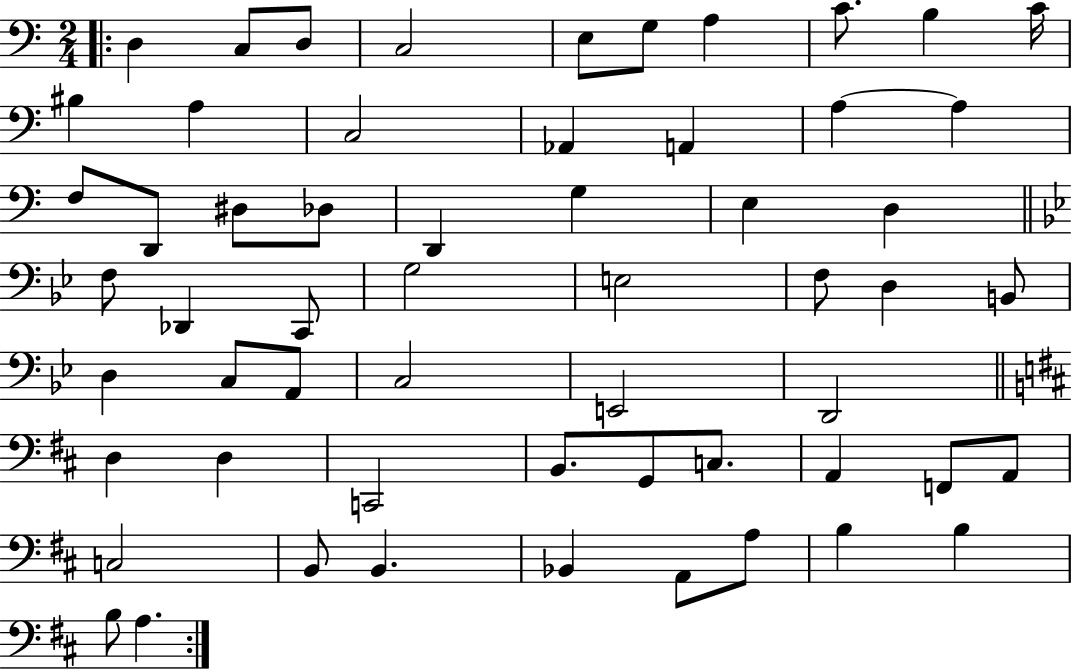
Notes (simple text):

D3/q C3/e D3/e C3/h E3/e G3/e A3/q C4/e. B3/q C4/s B#3/q A3/q C3/h Ab2/q A2/q A3/q A3/q F3/e D2/e D#3/e Db3/e D2/q G3/q E3/q D3/q F3/e Db2/q C2/e G3/h E3/h F3/e D3/q B2/e D3/q C3/e A2/e C3/h E2/h D2/h D3/q D3/q C2/h B2/e. G2/e C3/e. A2/q F2/e A2/e C3/h B2/e B2/q. Bb2/q A2/e A3/e B3/q B3/q B3/e A3/q.